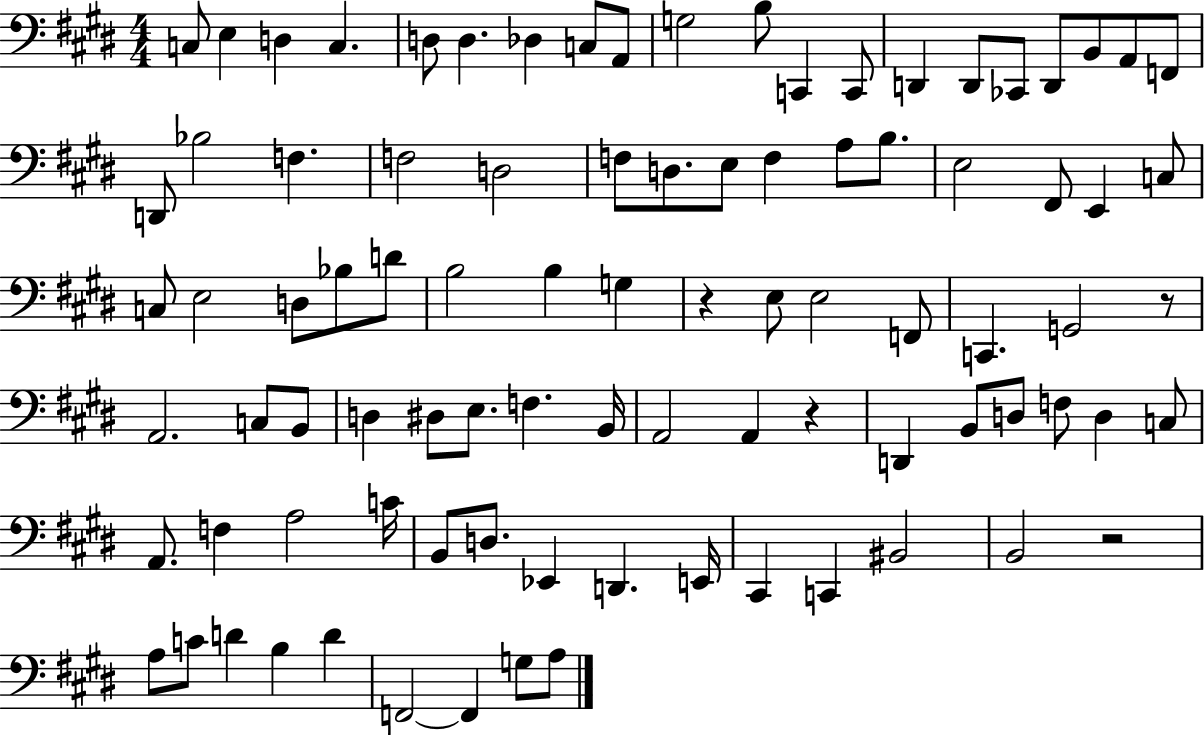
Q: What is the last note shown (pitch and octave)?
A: A3